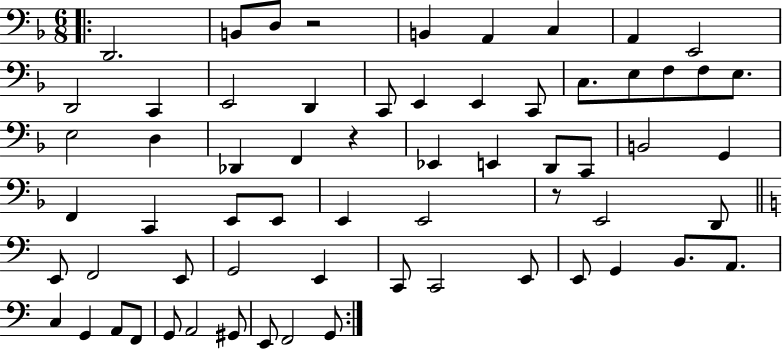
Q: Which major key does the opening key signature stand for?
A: F major